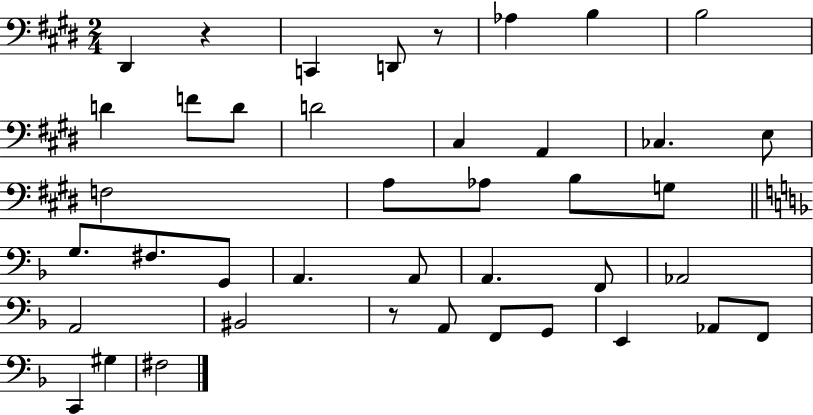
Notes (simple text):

D#2/q R/q C2/q D2/e R/e Ab3/q B3/q B3/h D4/q F4/e D4/e D4/h C#3/q A2/q Cb3/q. E3/e F3/h A3/e Ab3/e B3/e G3/e G3/e. F#3/e. G2/e A2/q. A2/e A2/q. F2/e Ab2/h A2/h B#2/h R/e A2/e F2/e G2/e E2/q Ab2/e F2/e C2/q G#3/q F#3/h